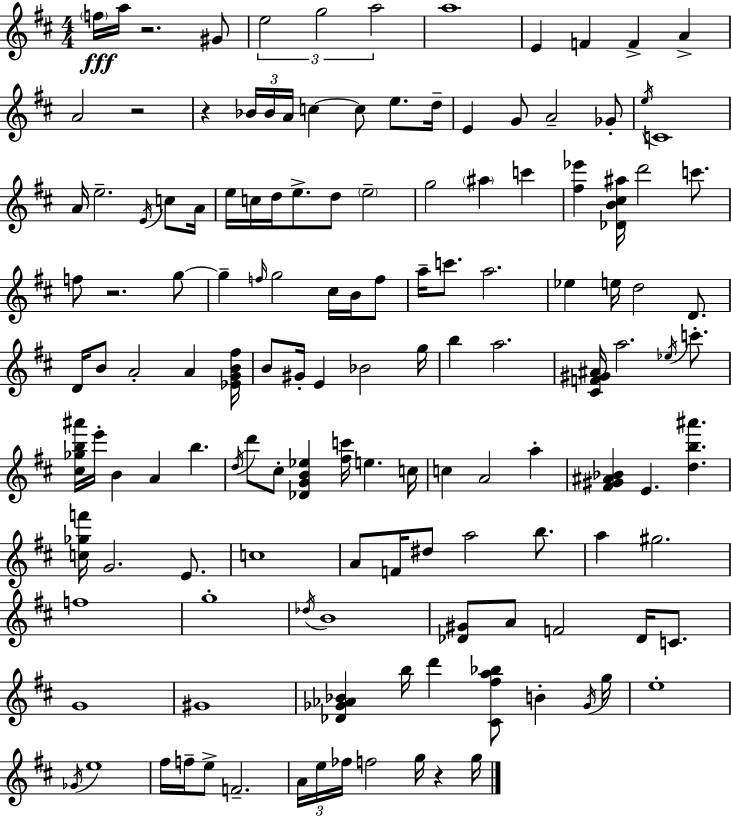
F5/s A5/s R/h. G#4/e 3(E5/h G5/h A5/h) A5/w E4/q F4/q F4/q A4/q A4/h R/h R/q 3(Bb4/s Bb4/s A4/s) C5/q C5/e E5/e. D5/s E4/q G4/e A4/h Gb4/e {E5/s} C4/w A4/s E5/h. {E4/s} C5/e A4/s E5/s C5/s D5/s E5/e. D5/e E5/h G5/h A#5/q C6/q [F#5,Eb6]/q [Db4,B4,C#5,A#5]/s D6/h C6/e. F5/e R/h. G5/e G5/q {F5/s} G5/h C#5/s B4/s F5/e A5/s C6/e. A5/h. Eb5/q E5/s D5/h D4/e. D4/s B4/e A4/h A4/q [Eb4,G4,B4,F#5]/s B4/e G#4/s E4/q Bb4/h G5/s B5/q A5/h. [C#4,F4,G#4,A#4]/s A5/h. {Eb5/s} C6/e. [C#5,Gb5,B5,A#6]/s E6/s B4/q A4/q B5/q. {D5/s} D6/e C#5/e [Db4,G4,B4,Eb5]/q [F#5,C6]/s E5/q. C5/s C5/q A4/h A5/q [F#4,G#4,A#4,Bb4]/q E4/q. [D5,B5,A#6]/q. [C5,Gb5,F6]/s G4/h. E4/e. C5/w A4/e F4/s D#5/e A5/h B5/e. A5/q G#5/h. F5/w G5/w {Db5/s} B4/w [Db4,G#4]/e A4/e F4/h Db4/s C4/e. G4/w G#4/w [Db4,Gb4,Ab4,Bb4]/q B5/s D6/q [C#4,F#5,A5,Bb5]/e B4/q {Gb4/s} G5/s E5/w {Gb4/s} E5/w F#5/s F5/s E5/e F4/h. 3(A4/s E5/s Fb5/s) F5/h G5/s R/q G5/s